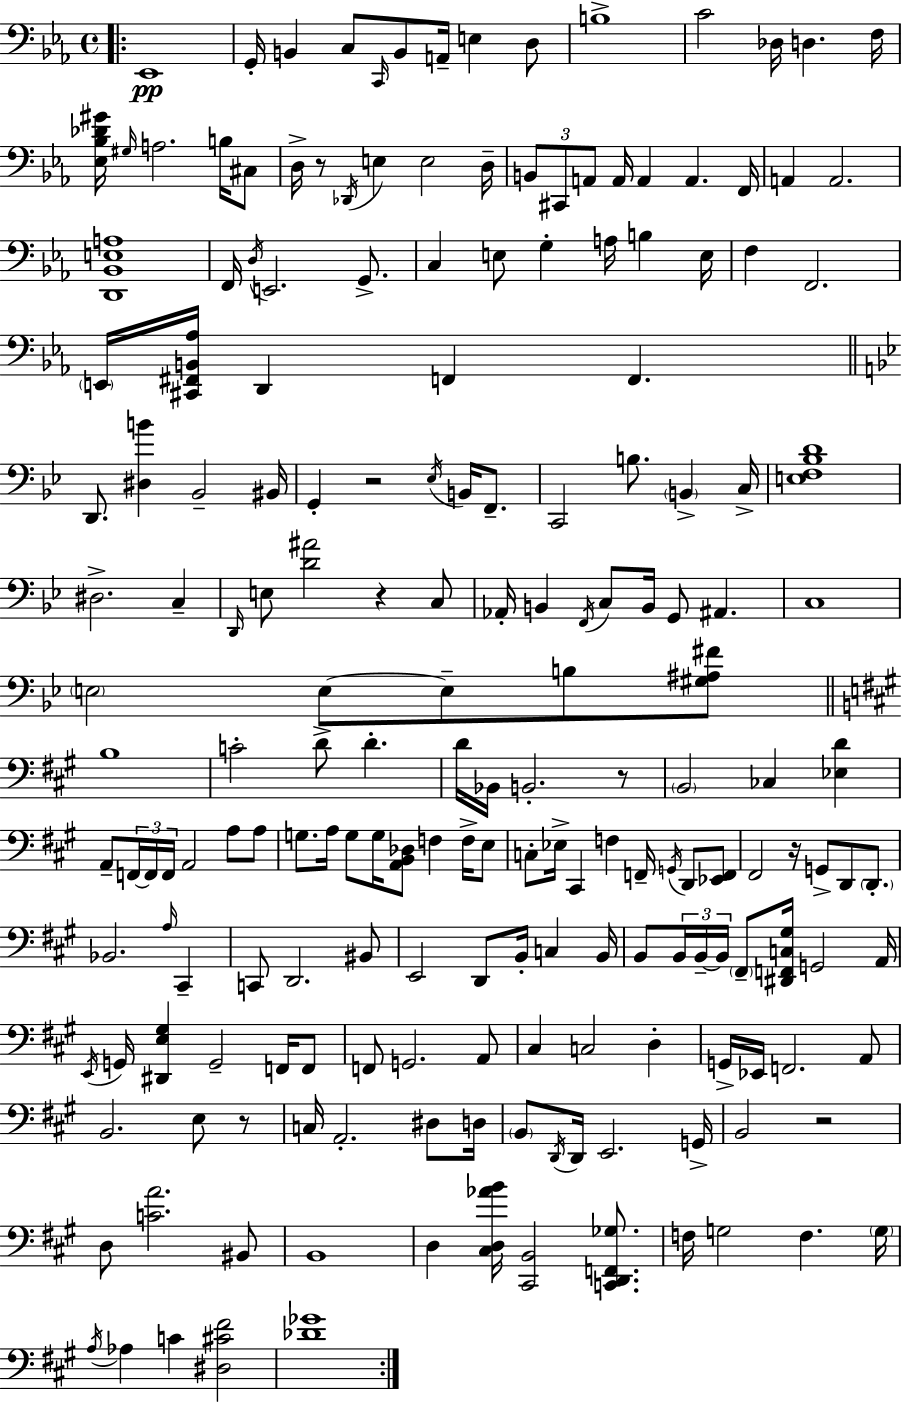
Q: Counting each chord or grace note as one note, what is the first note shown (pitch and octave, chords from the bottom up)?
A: Eb2